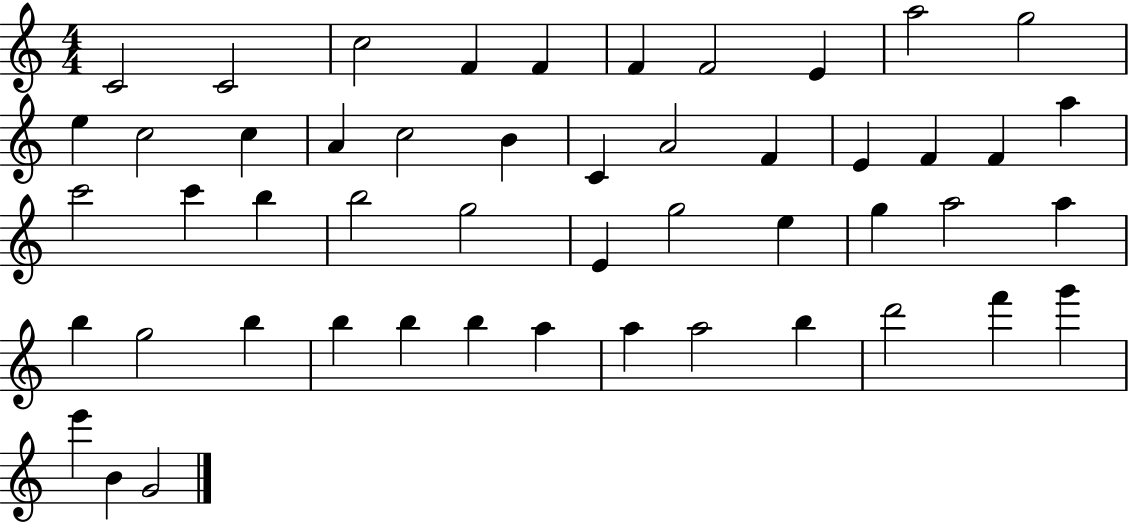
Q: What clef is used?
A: treble